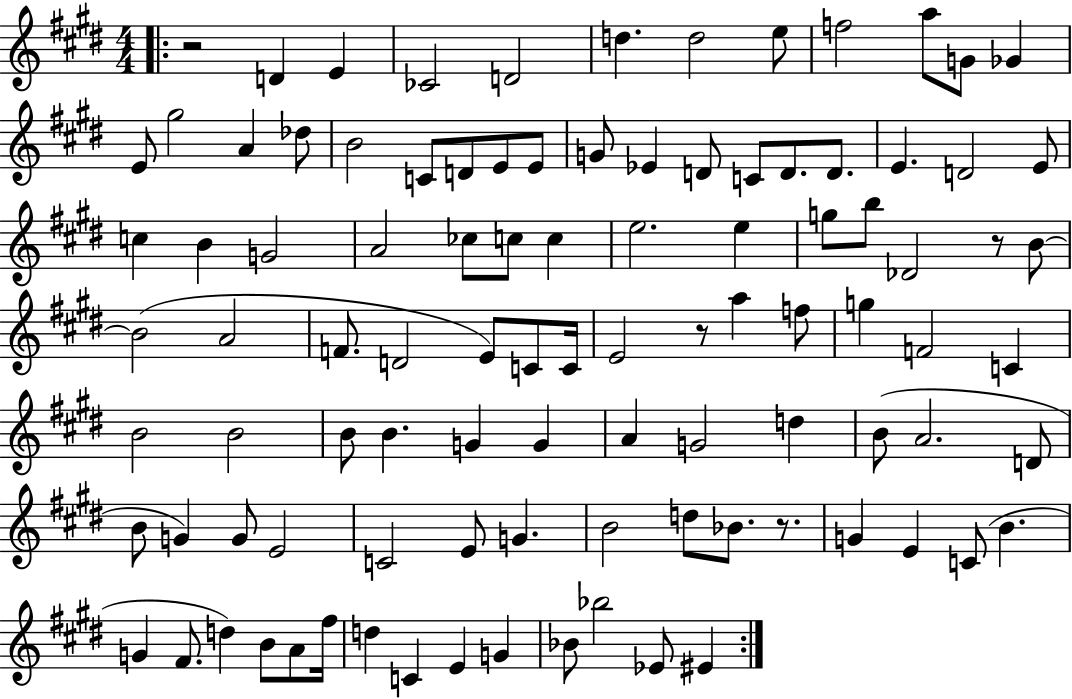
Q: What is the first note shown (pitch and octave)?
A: D4